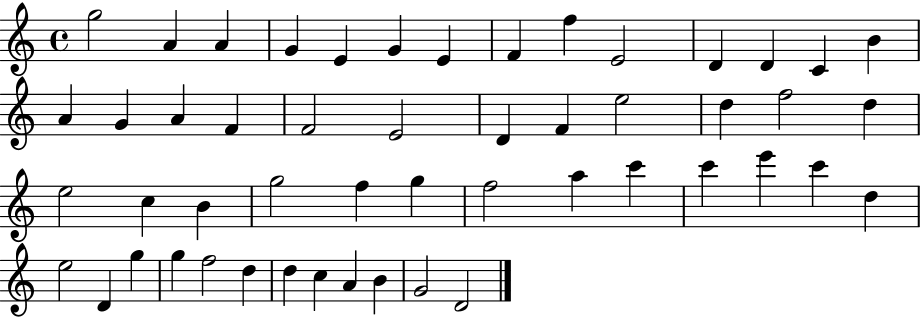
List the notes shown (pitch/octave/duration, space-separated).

G5/h A4/q A4/q G4/q E4/q G4/q E4/q F4/q F5/q E4/h D4/q D4/q C4/q B4/q A4/q G4/q A4/q F4/q F4/h E4/h D4/q F4/q E5/h D5/q F5/h D5/q E5/h C5/q B4/q G5/h F5/q G5/q F5/h A5/q C6/q C6/q E6/q C6/q D5/q E5/h D4/q G5/q G5/q F5/h D5/q D5/q C5/q A4/q B4/q G4/h D4/h